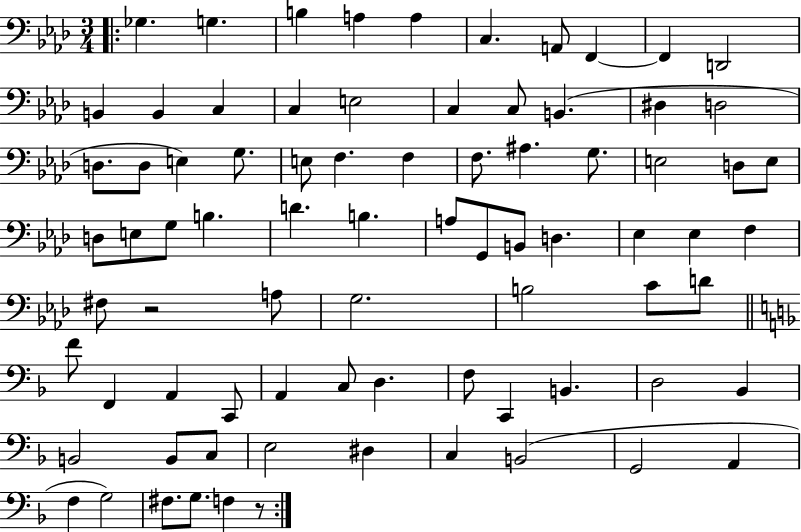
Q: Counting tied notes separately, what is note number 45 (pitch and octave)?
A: Eb3